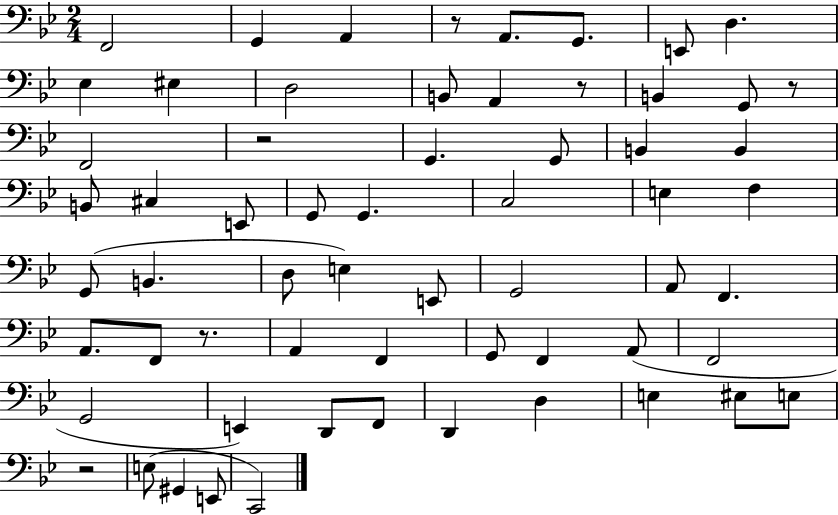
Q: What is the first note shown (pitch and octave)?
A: F2